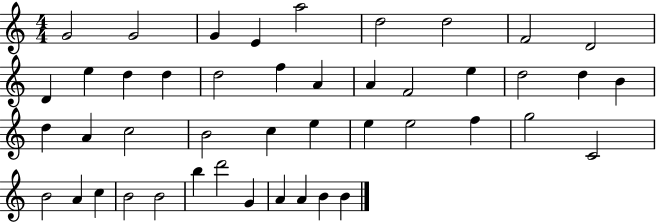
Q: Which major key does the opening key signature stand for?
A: C major